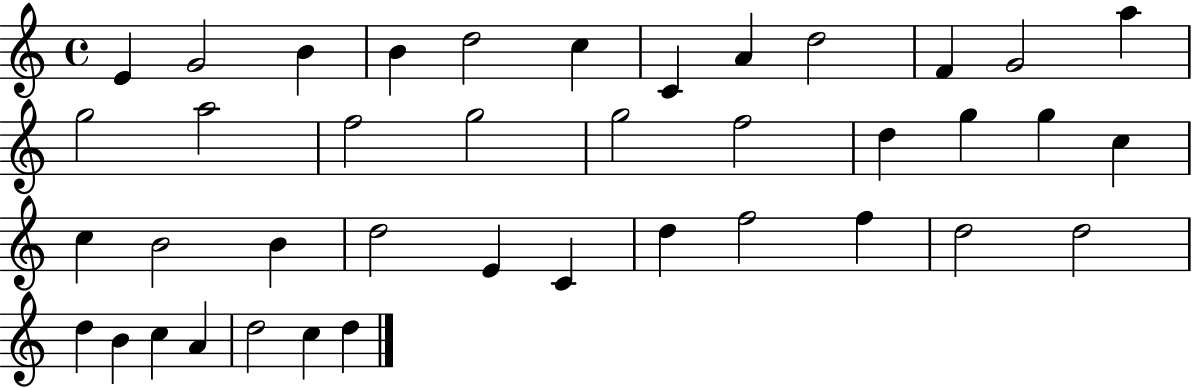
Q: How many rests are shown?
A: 0